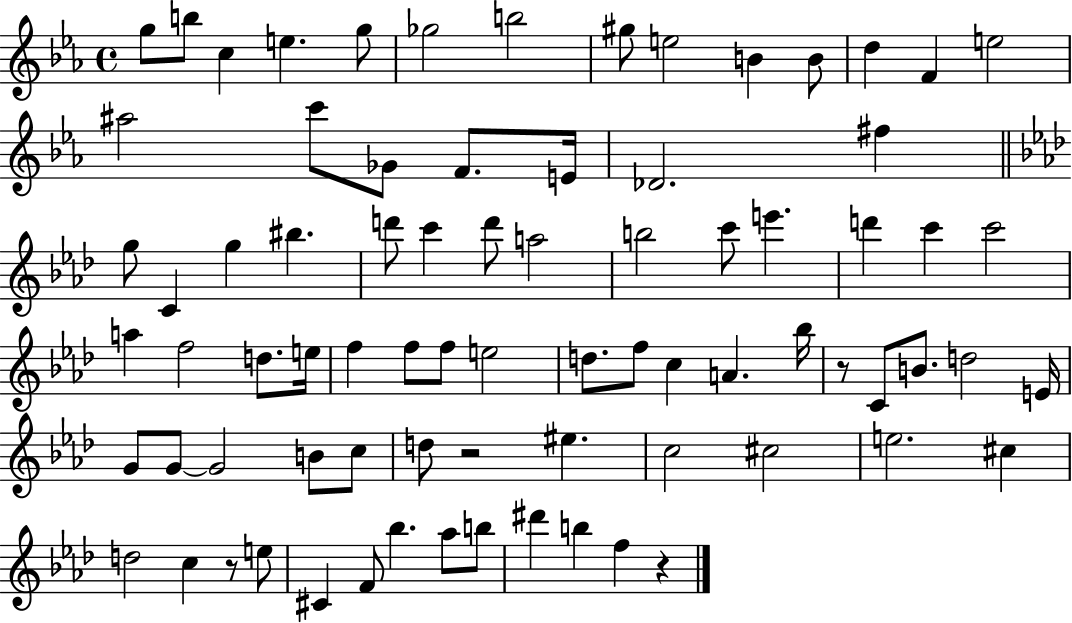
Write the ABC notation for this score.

X:1
T:
M:C
L:1/8
K:Eb
g =b c2 =e3 g | _g4 =b4 | ^g =e4 =B2 =B | d2 F2 =e4 |
^a4 c' _G F3/2 =E/2 | _D6 ^f2 ||
K:Fm
g C2 g2 ^b3 | =d' c'2 =d' =a4 | =b4 c' =e'3 | =d'2 c'2 c'4 |
=a2 f4 =d3/2 =e/2 | f2 f f =e4 | =d3/2 f c2 =A3 b/2 | z C =B3/2 =d4 =E/2 |
G G- G4 =B c | =d z4 ^e3 | c4 ^c4 | =e6 ^c2 |
=d4 c2 z =e | ^C2 F b3 a =b | ^d'2 =b2 f2 z2 |]